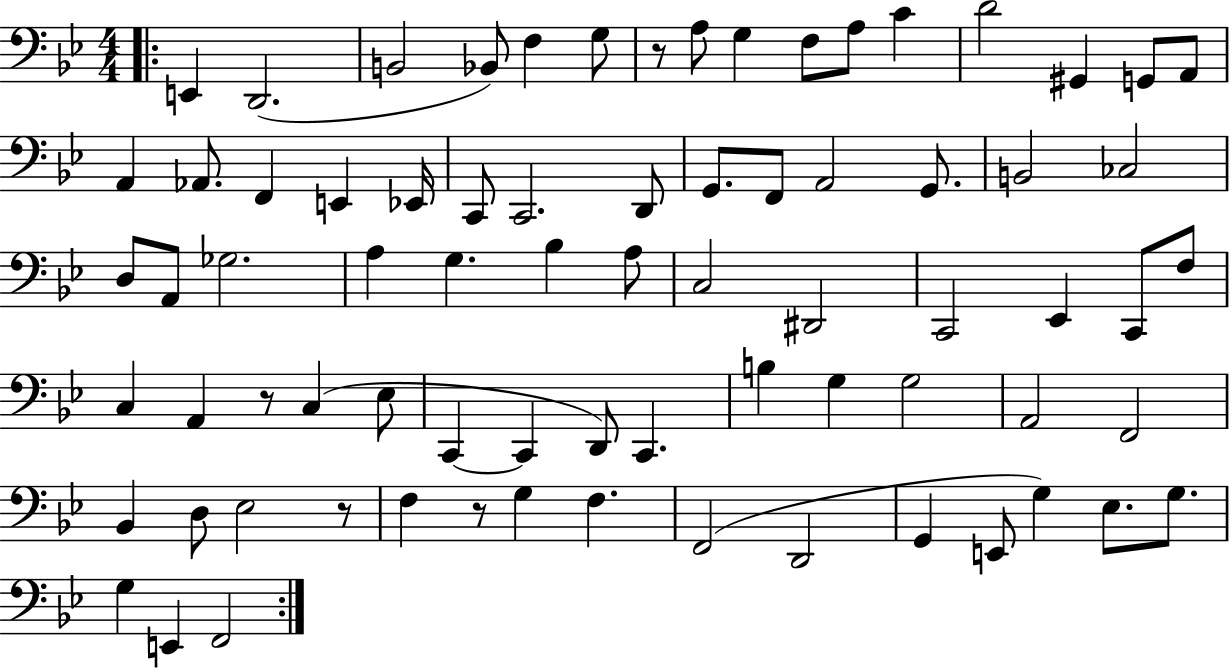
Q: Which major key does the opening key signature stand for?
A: Bb major